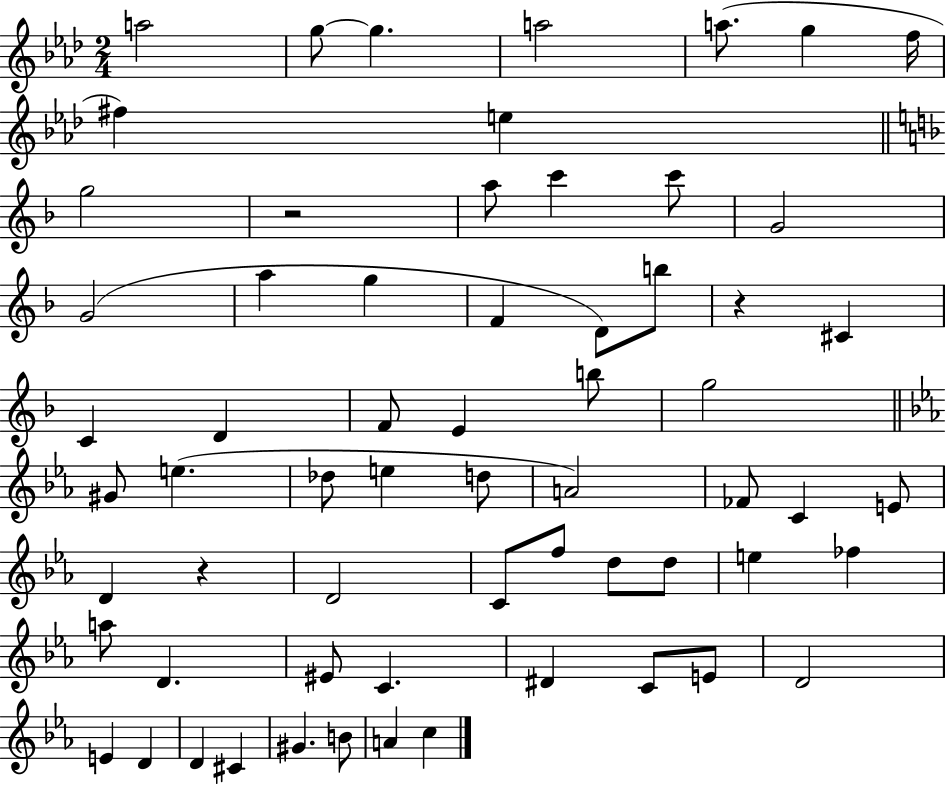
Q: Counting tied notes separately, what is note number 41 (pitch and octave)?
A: D5